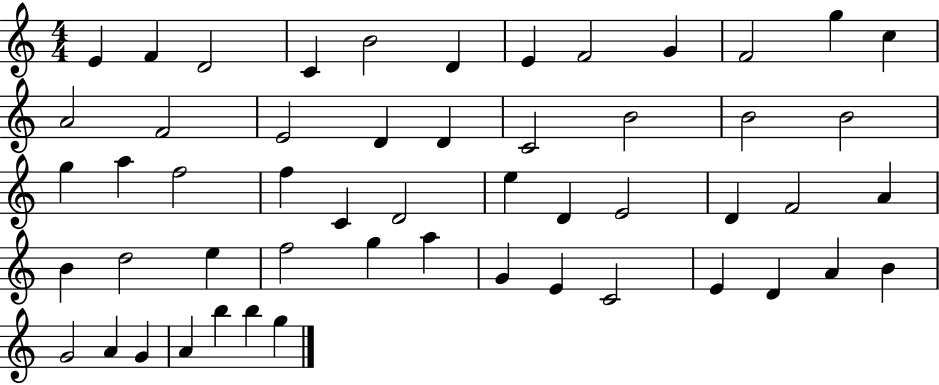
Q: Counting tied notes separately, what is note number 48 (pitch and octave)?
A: A4